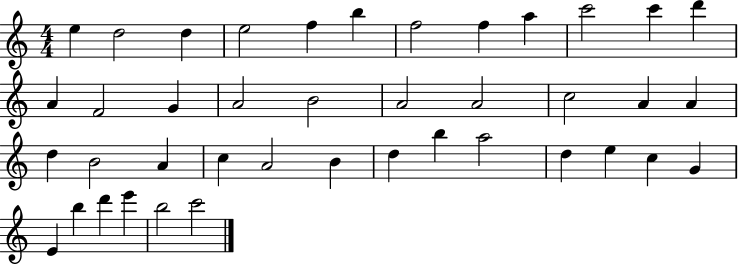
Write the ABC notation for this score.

X:1
T:
M:4/4
L:1/8
K:C
e2 d4 d2 | e4 f2 b2 | f4 f2 a2 | c'4 c'2 d'2 |
A2 F4 G2 | A4 B4 | A4 A4 | c4 A2 A2 |
d2 B4 A2 | c2 A4 B2 | d2 b2 a4 | d2 e2 c2 G2 |
E2 b2 d'2 e'2 | b4 c'4 |]